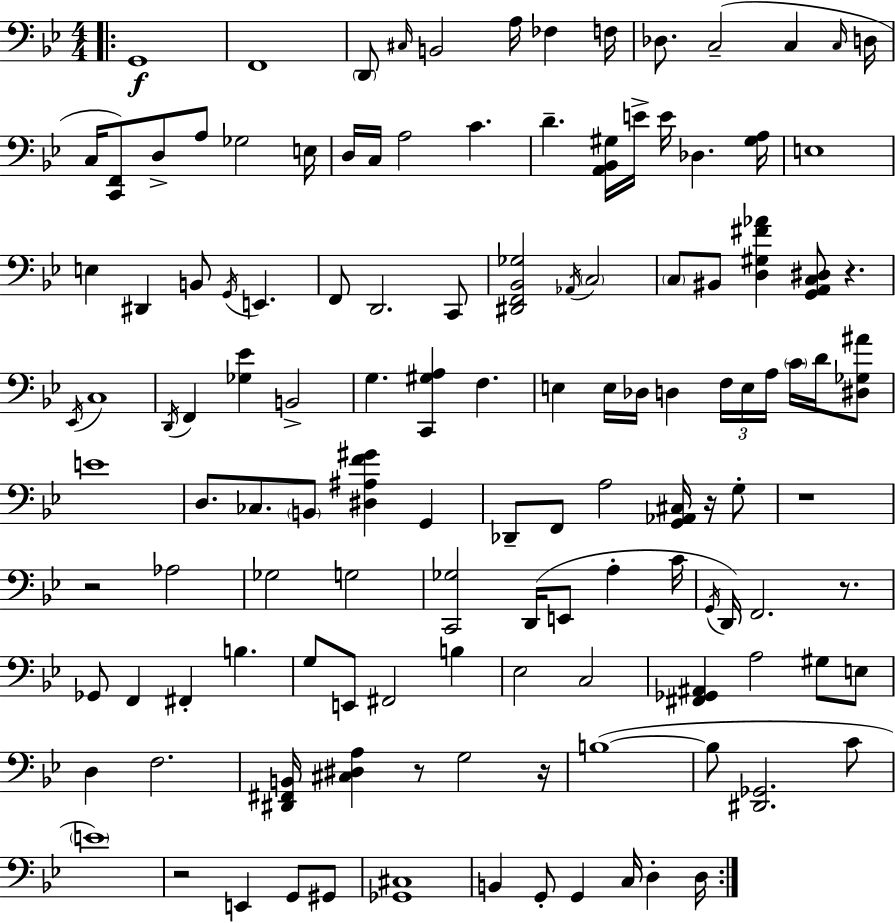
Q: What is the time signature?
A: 4/4